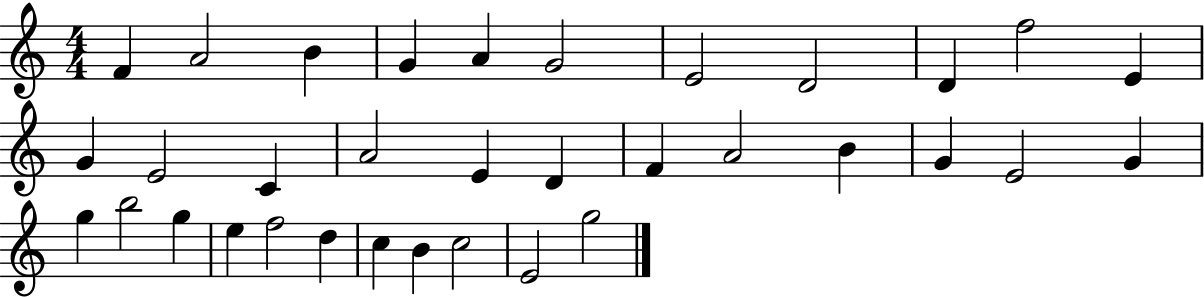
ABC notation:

X:1
T:
M:4/4
L:1/8
K:C
F2 A4 B2 | G2 A2 G4 | E4 D4 | D2 f4 E2 |
G2 E4 C2 | A4 E2 D2 | F2 A4 B2 | G2 E4 G2 |
g2 b4 g2 | e2 f4 d2 | c2 B2 c4 | E4 g4 |]